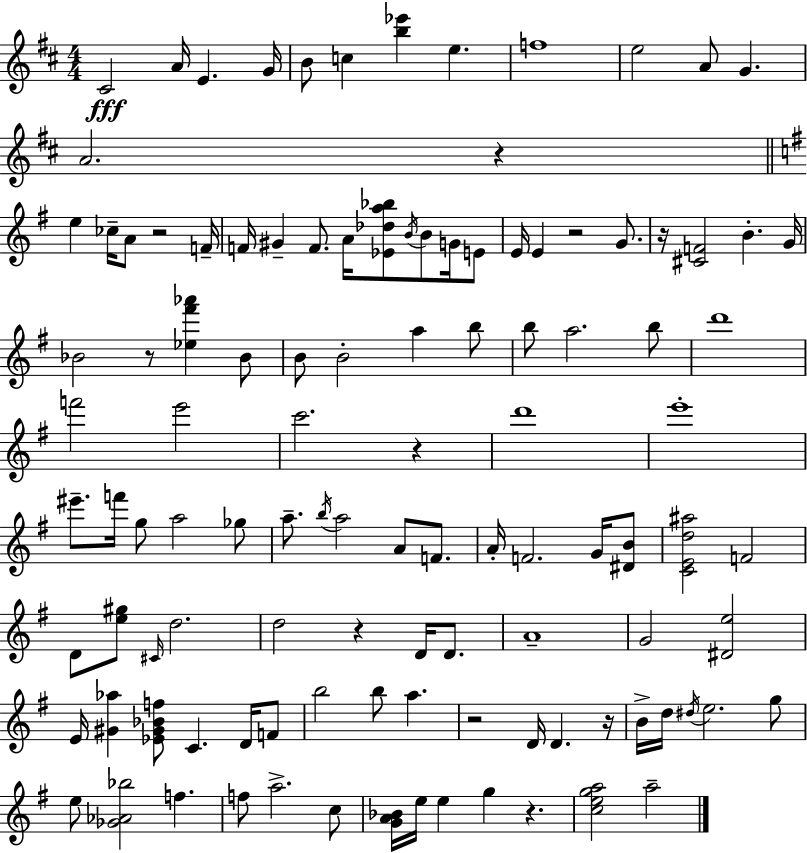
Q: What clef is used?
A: treble